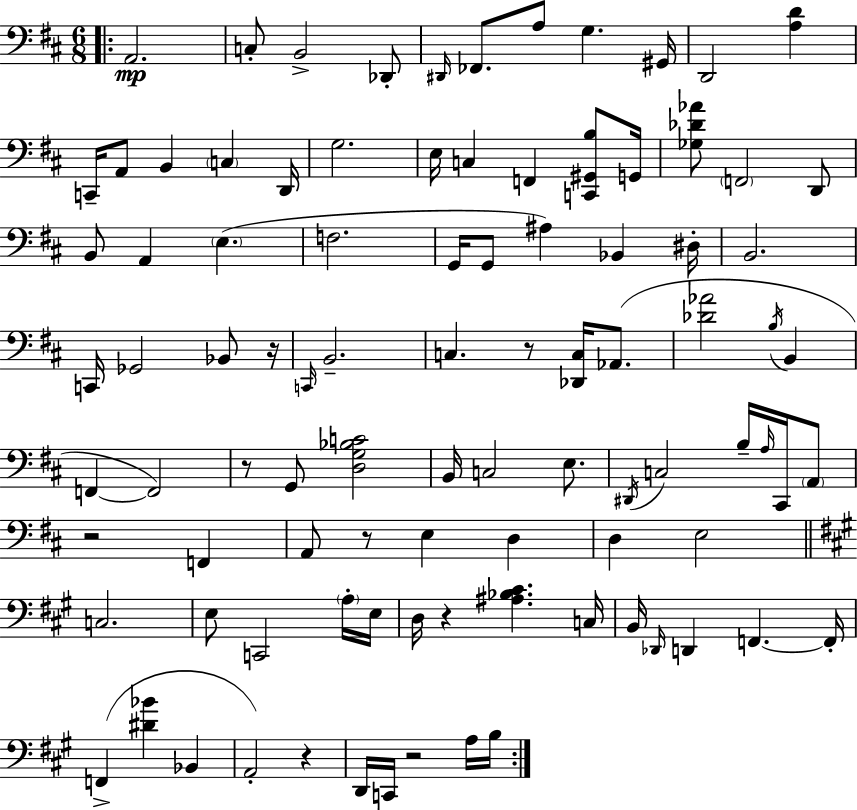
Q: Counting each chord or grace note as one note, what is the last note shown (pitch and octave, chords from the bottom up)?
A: B3